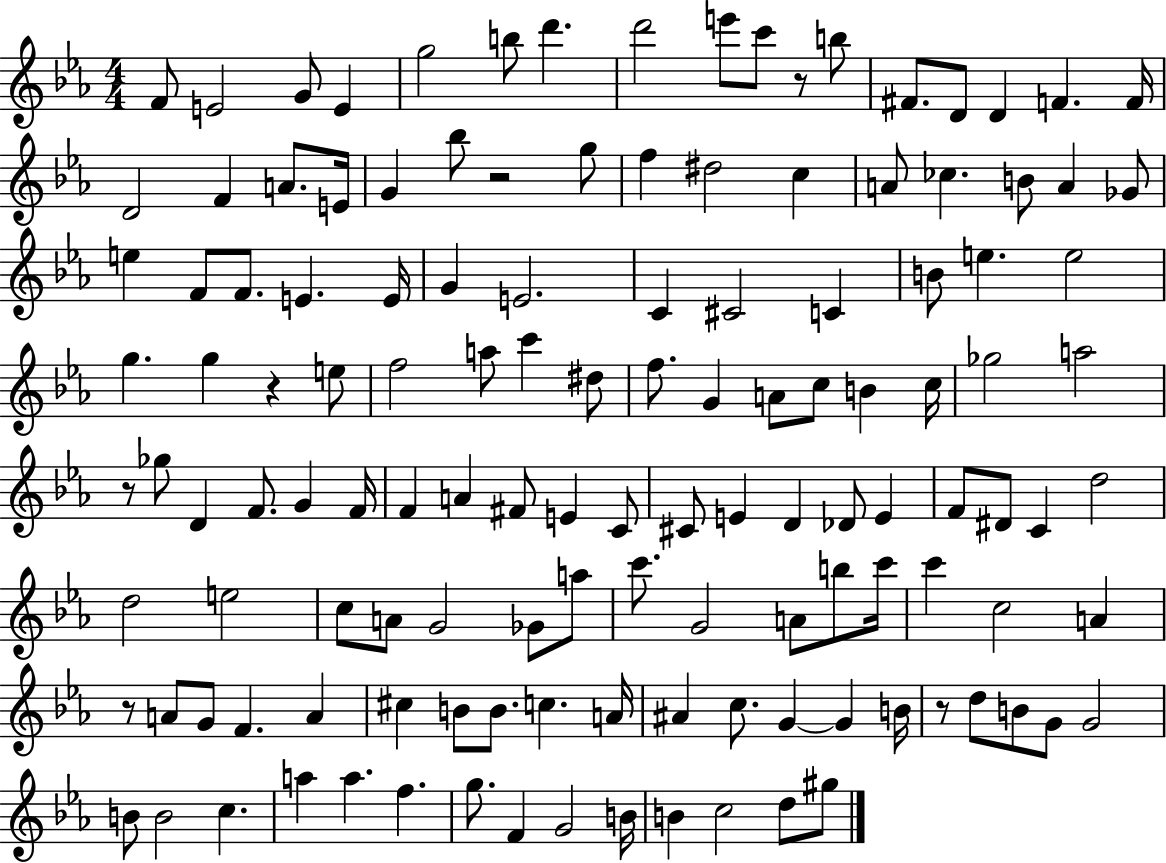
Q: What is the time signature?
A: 4/4